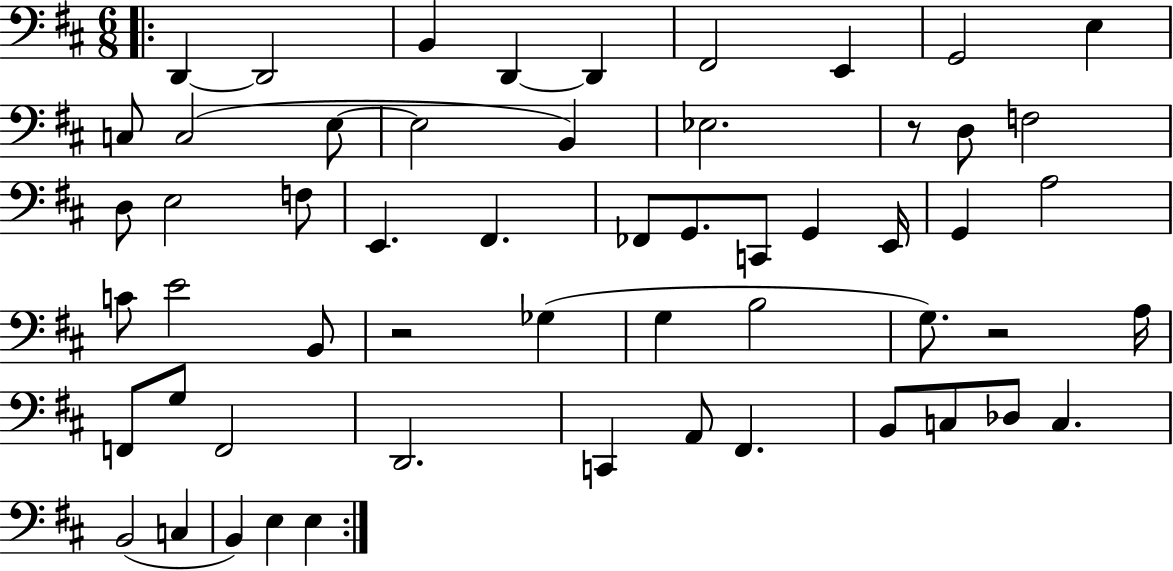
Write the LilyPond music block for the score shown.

{
  \clef bass
  \numericTimeSignature
  \time 6/8
  \key d \major
  \repeat volta 2 { \bar ".|:" d,4~ d,2 | b,4 d,4~ d,4 | fis,2 e,4 | g,2 e4 | \break c8 c2( e8~ | e2 b,4) | ees2. | r8 d8 f2 | \break d8 e2 f8 | e,4. fis,4. | fes,8 g,8. c,8 g,4 e,16 | g,4 a2 | \break c'8 e'2 b,8 | r2 ges4( | g4 b2 | g8.) r2 a16 | \break f,8 g8 f,2 | d,2. | c,4 a,8 fis,4. | b,8 c8 des8 c4. | \break b,2( c4 | b,4) e4 e4 | }
}